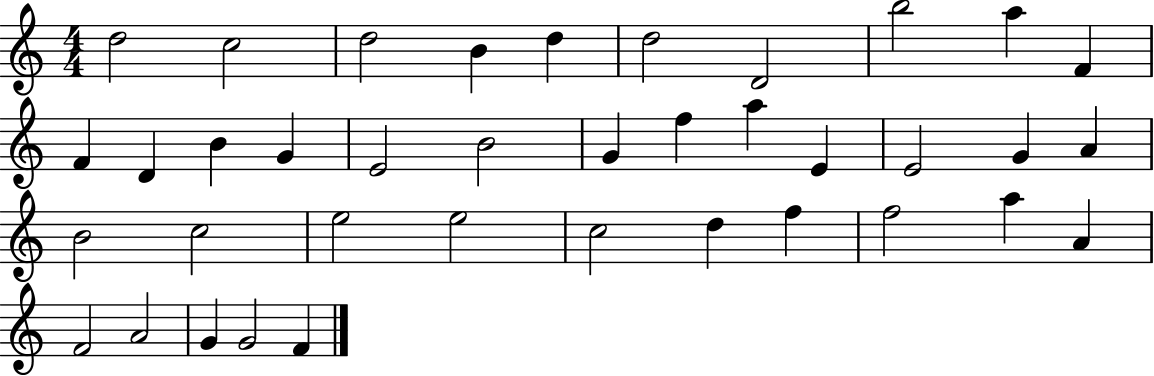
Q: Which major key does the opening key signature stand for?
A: C major